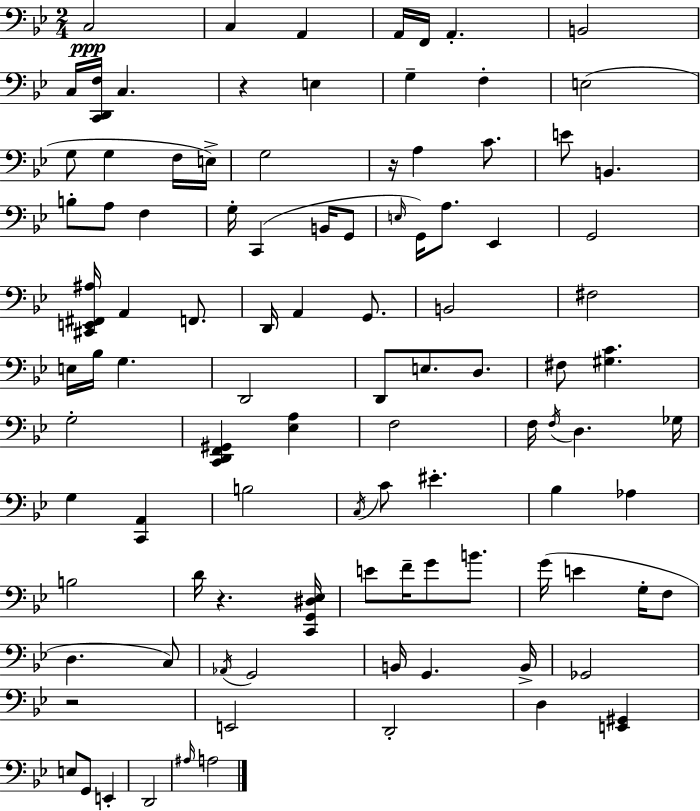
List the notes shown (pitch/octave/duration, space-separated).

C3/h C3/q A2/q A2/s F2/s A2/q. B2/h C3/s [C2,D2,F3]/s C3/q. R/q E3/q G3/q F3/q E3/h G3/e G3/q F3/s E3/s G3/h R/s A3/q C4/e. E4/e B2/q. B3/e A3/e F3/q G3/s C2/q B2/s G2/e {E3/s} G2/s A3/e. Eb2/q G2/h [C#2,E2,F#2,A#3]/s A2/q F2/e. D2/s A2/q G2/e. B2/h F#3/h E3/s Bb3/s G3/q. D2/h D2/e E3/e. D3/e. F#3/e [G#3,C4]/q. G3/h [C2,D2,F2,G#2]/q [Eb3,A3]/q F3/h F3/s {F3/s} D3/q. Gb3/s G3/q [C2,A2]/q B3/h {C3/s} C4/e E#4/q. Bb3/q Ab3/q B3/h D4/s R/q. [C2,G2,D#3,Eb3]/s E4/e F4/s G4/e B4/e. G4/s E4/q G3/s F3/e D3/q. C3/e {Ab2/s} G2/h B2/s G2/q. B2/s Gb2/h R/h E2/h D2/h D3/q [E2,G#2]/q E3/e G2/e E2/q D2/h {A#3/s} A3/h